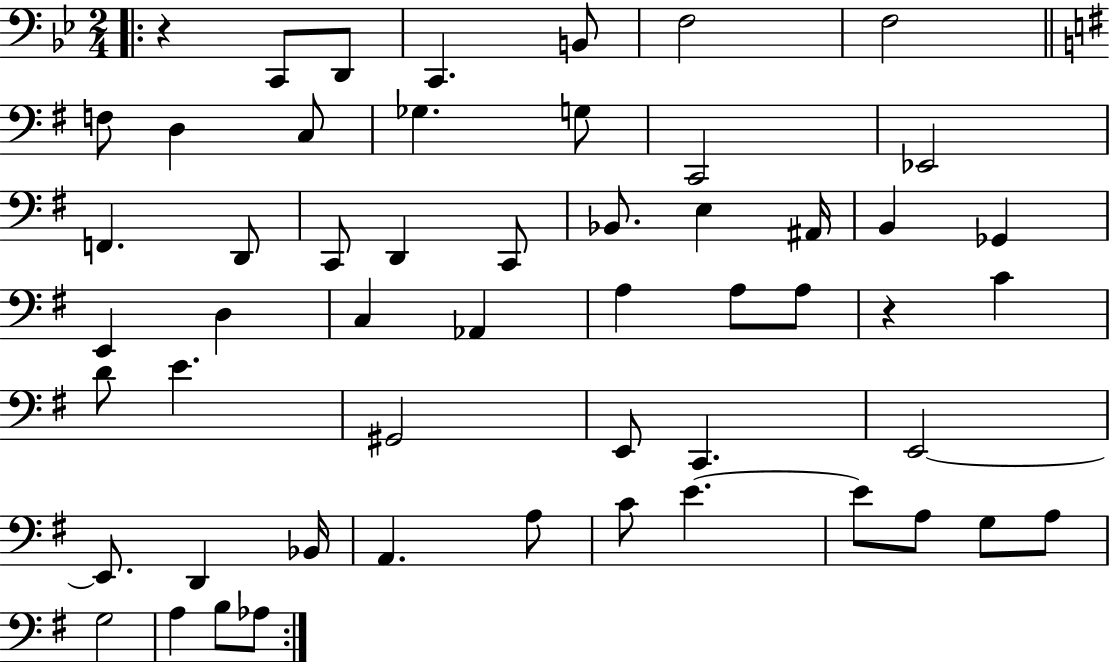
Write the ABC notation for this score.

X:1
T:
M:2/4
L:1/8
K:Bb clef=bass
|: z2 C,, D,, | C,,3 =B,, | F,4 | F,4 ||
K:Em clef=bass
=F, D,2 C, | _G,3 =G, | C,,4 | _E,,4 |
=F,,3 D,, | C,, D,,2 C,, | _B,,3/2 E,2 ^A,,/2 | B,,2 _G,,2 |
E,,2 D,2 | C,2 _A,,2 | A,2 A, A, | z2 C2 |
D E3 | ^G,,4 | E,, C,,3 | E,,4- |
E,,3/2 D,,2 _B,,/2 | A,,3 A, | C E3- | E A, G, A, |
G,4 | A,2 B, _A, :|